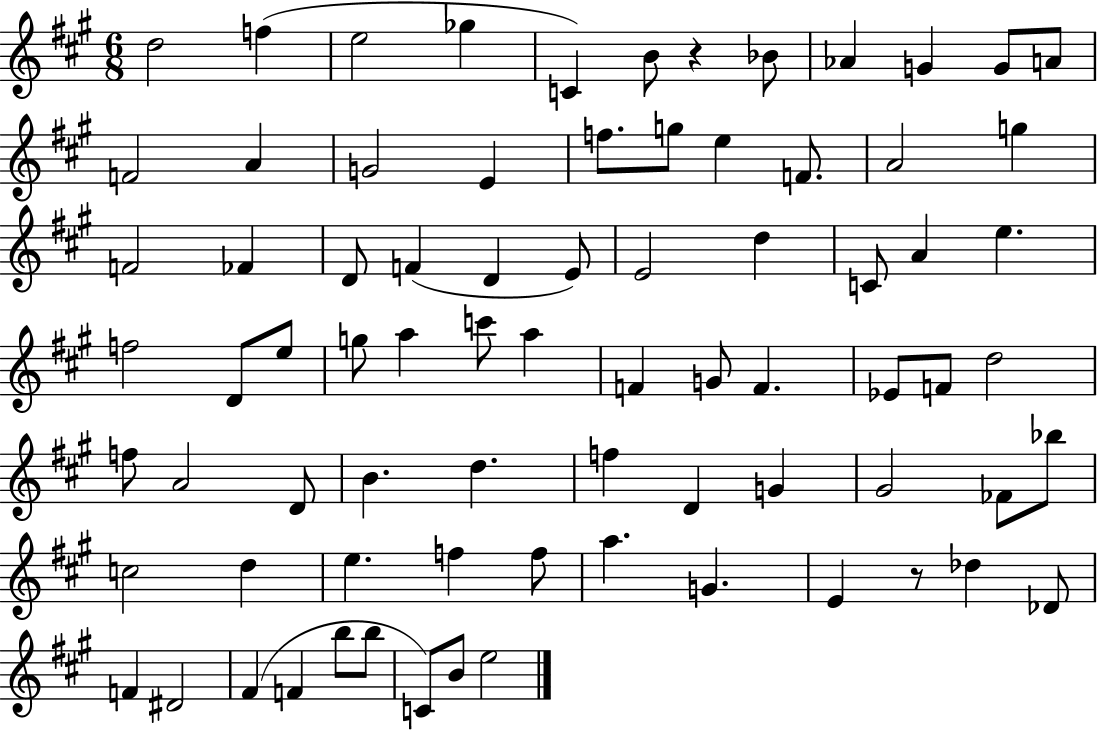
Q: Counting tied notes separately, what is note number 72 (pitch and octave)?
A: B5